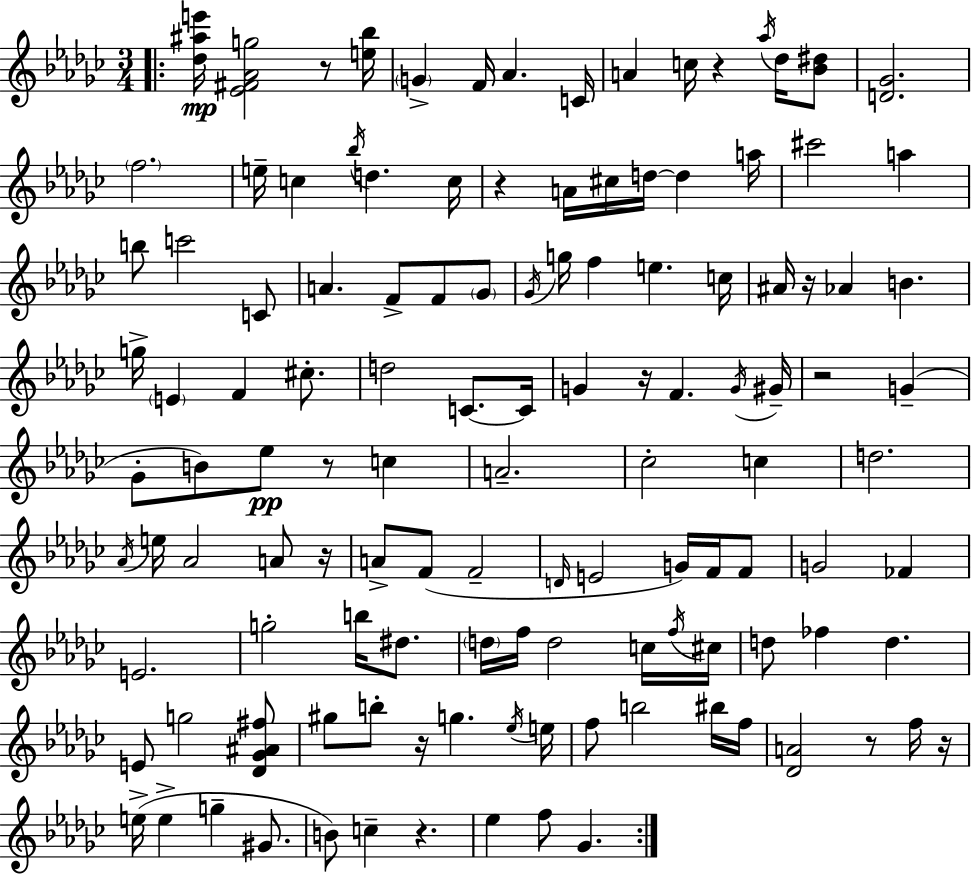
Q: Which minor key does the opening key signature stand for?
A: Eb minor